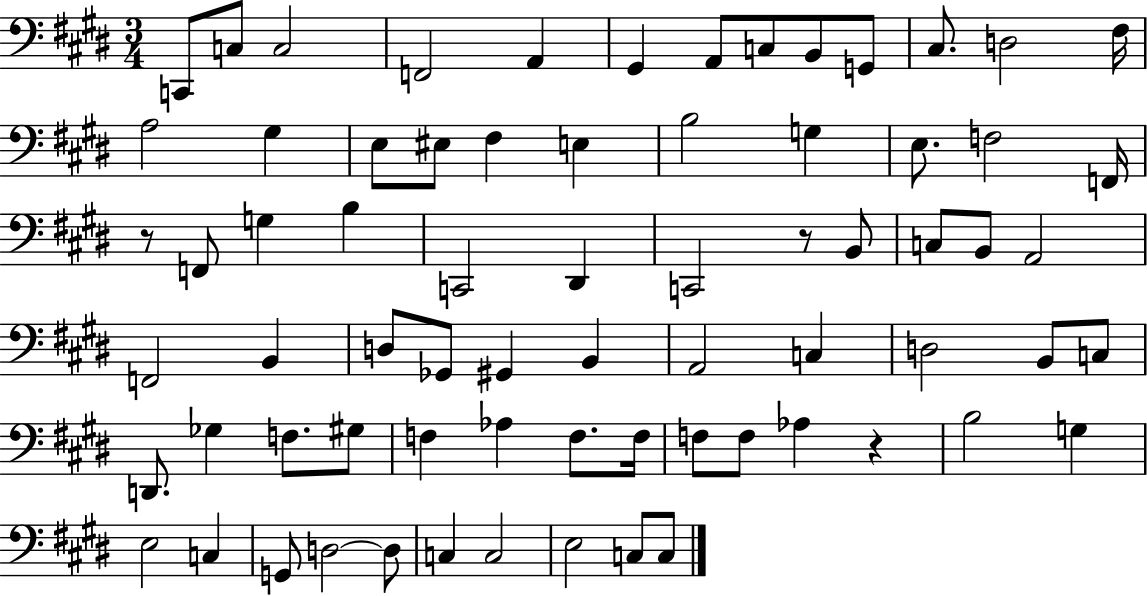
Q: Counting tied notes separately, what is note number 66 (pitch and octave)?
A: E3